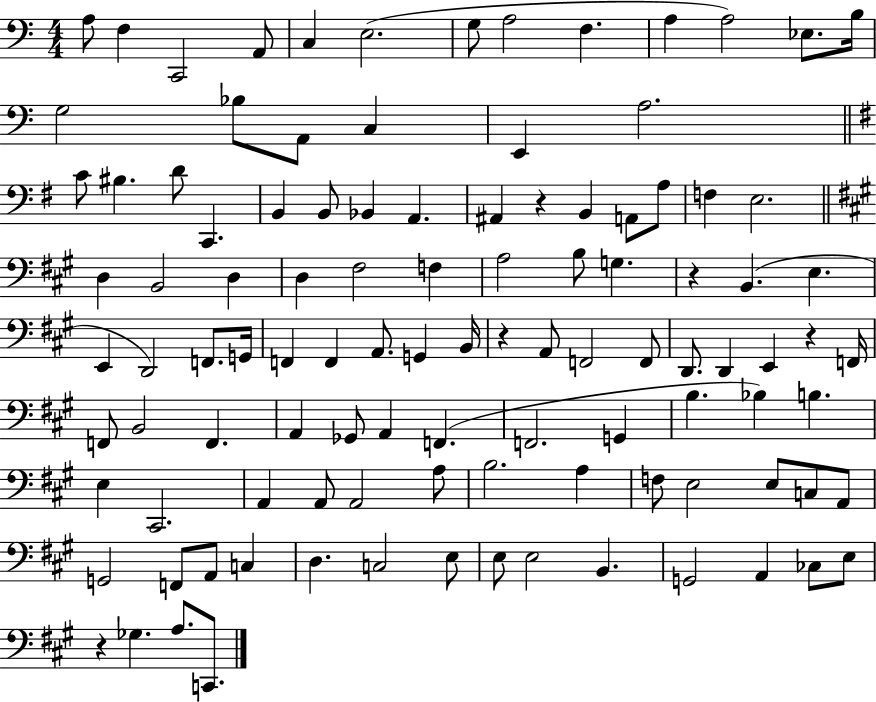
X:1
T:
M:4/4
L:1/8
K:C clef=bass
A, F,2 C,,4 A,, | C,2 (E,6 | G, A,4 F,3 | A,2 A,4) _E,3/2 B,/2 |
G,4 _B, A,, C,2 | E,,2 A,6 ||
K:Em clef=bass
C ^B,3 D C,,3 | B,,2 B,, _B,,2 A,,3 | ^A,,2 z2 B,,2 =A,, =A, | =F,2 E,6 ||
K:A clef=bass
D,2 B,,4 D,2 | D,2 F,4 =F,2 | A,4 B, =G,3 | z2 (B,,3 E,3 |
E,,2 D,,4) =F,,3/2 =G,,/2 | =F,,2 =F,,2 A,,3/2 =G,,2 B,,/2 | z2 A,, =F,,4 =F,, | D,,3/2 D,,2 E,,2 z2 =F,,/2 |
=F,, B,,4 =F,,3 | A,,2 _G,, A,,2 (=F,,3 | =F,,6 =G,,2 | B,3 _B,2) =B,3 |
E,2 C,,6 | A,,2 A,, A,,4 A, | B,6 A,2 | =F, E,4 E, =C, A,, |
=G,,4 =F,, A,, =C,2 | D,3 =C,4 E, | E, E,4 B,,3 | =G,,4 A,,2 _C, E, |
z2 _G,3 A,3/2 =C,,3/2 |]